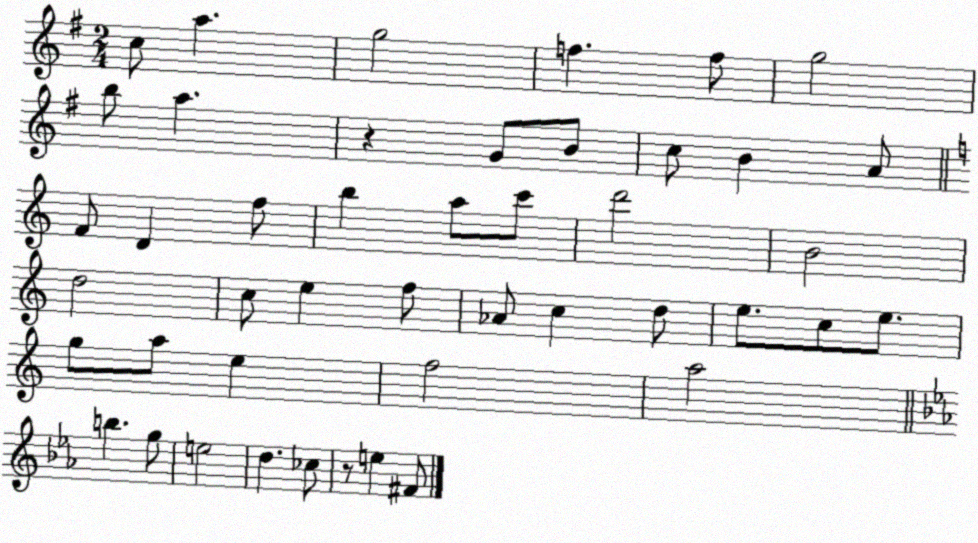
X:1
T:
M:2/4
L:1/8
K:G
c a3 | g4 | =f3 =f | g4 |
b a3 | z2 G B | c B2 A ||
K:C
F D2 f | b2 a c' | d'4 | B4 |
d4 | c e2 f | _A c2 d | e3/2 c e3/2 |
g a e2 | f4 | a4 ||
K:Eb
=b3 g | =e4 | d3 _c | z =e2 ^F |]